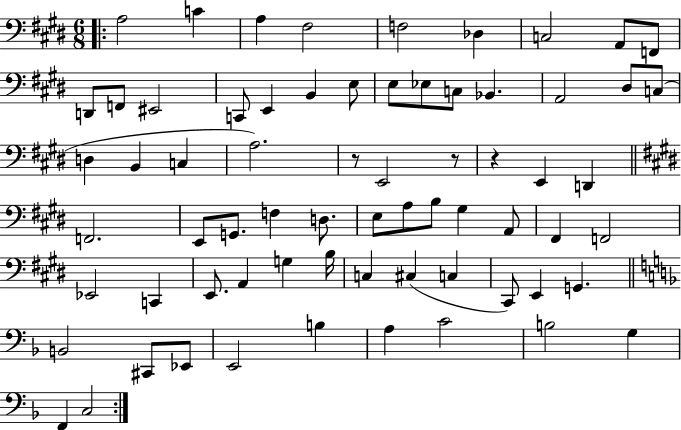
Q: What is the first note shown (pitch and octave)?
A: A3